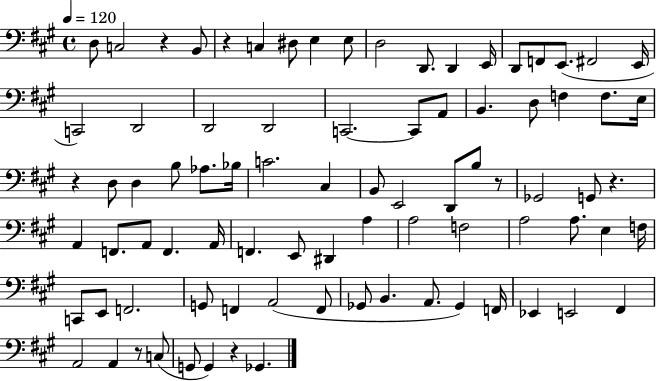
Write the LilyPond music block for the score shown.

{
  \clef bass
  \time 4/4
  \defaultTimeSignature
  \key a \major
  \tempo 4 = 120
  d8 c2 r4 b,8 | r4 c4 dis8 e4 e8 | d2 d,8. d,4 e,16 | d,8 f,8 e,8.( fis,2 e,16 | \break c,2) d,2 | d,2 d,2 | c,2.~ c,8 a,8 | b,4. d8 f4 f8. e16 | \break r4 d8 d4 b8 aes8. bes16 | c'2. cis4 | b,8 e,2 d,8 b8 r8 | ges,2 g,8 r4. | \break a,4 f,8. a,8 f,4. a,16 | f,4. e,8 dis,4 a4 | a2 f2 | a2 a8. e4 f16 | \break c,8 e,8 f,2. | g,8 f,4 a,2( f,8 | ges,8 b,4. a,8. ges,4) f,16 | ees,4 e,2 fis,4 | \break a,2 a,4 r8 c8( | g,8 g,4) r4 ges,4. | \bar "|."
}